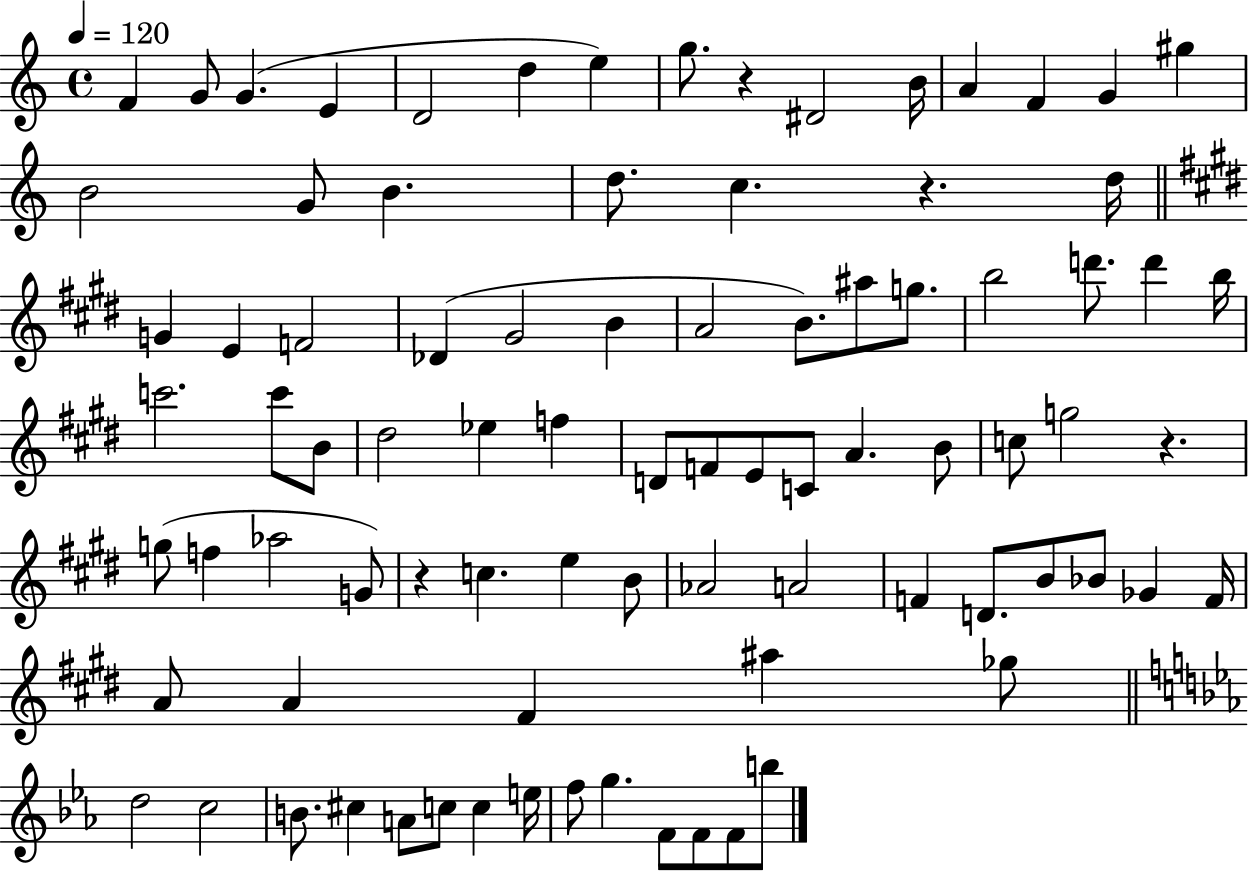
F4/q G4/e G4/q. E4/q D4/h D5/q E5/q G5/e. R/q D#4/h B4/s A4/q F4/q G4/q G#5/q B4/h G4/e B4/q. D5/e. C5/q. R/q. D5/s G4/q E4/q F4/h Db4/q G#4/h B4/q A4/h B4/e. A#5/e G5/e. B5/h D6/e. D6/q B5/s C6/h. C6/e B4/e D#5/h Eb5/q F5/q D4/e F4/e E4/e C4/e A4/q. B4/e C5/e G5/h R/q. G5/e F5/q Ab5/h G4/e R/q C5/q. E5/q B4/e Ab4/h A4/h F4/q D4/e. B4/e Bb4/e Gb4/q F4/s A4/e A4/q F#4/q A#5/q Gb5/e D5/h C5/h B4/e. C#5/q A4/e C5/e C5/q E5/s F5/e G5/q. F4/e F4/e F4/e B5/e